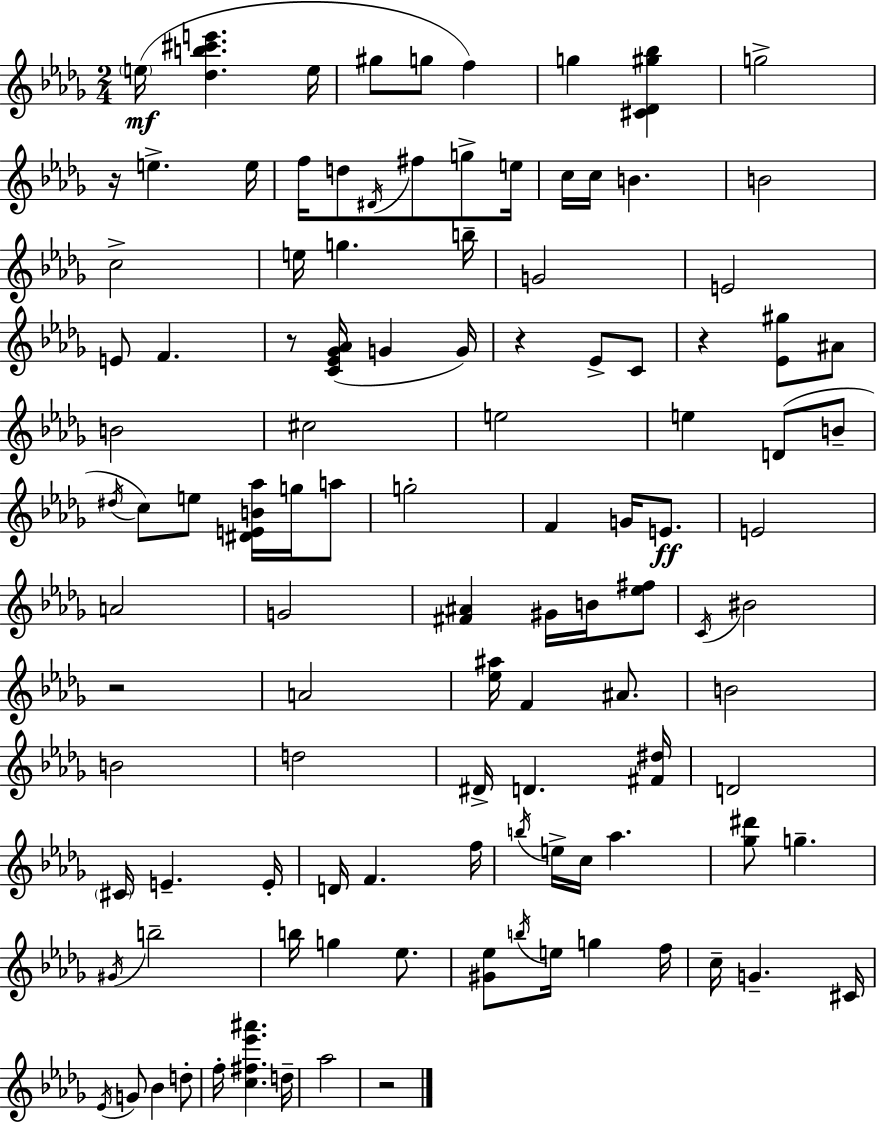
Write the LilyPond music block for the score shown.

{
  \clef treble
  \numericTimeSignature
  \time 2/4
  \key bes \minor
  \parenthesize e''16(\mf <des'' b'' cis''' e'''>4. e''16 | gis''8 g''8 f''4) | g''4 <cis' des' gis'' bes''>4 | g''2-> | \break r16 e''4.-> e''16 | f''16 d''8 \acciaccatura { dis'16 } fis''8 g''8-> e''16 | c''16 c''16 b'4. | b'2 | \break c''2-> | e''16 g''4. b''16-- | g'2 | e'2 | \break e'8 f'4. | r8 <c' ees' ges' aes'>16( g'4 g'16) | r4 ees'8-> c'8 | r4 <ees' gis''>8 ais'8 | \break b'2 | cis''2 | e''2 | e''4 d'8( b'8-- | \break \acciaccatura { dis''16 } c''8) e''8 <dis' e' b' aes''>16 g''16 a''8 | g''2-. | f'4 g'16 e'8.\ff | e'2 | \break a'2 | g'2 | <fis' ais'>4 gis'16 b'16 <ees'' fis''>8 | \acciaccatura { c'16 } bis'2 | \break r2 | a'2 | <ees'' ais''>16 f'4 ais'8. | b'2 | \break b'2 | d''2 | dis'16-> d'4. <fis' dis''>16 | d'2 | \break \parenthesize cis'16 e'4.-- e'16-. | d'16 f'4. f''16 | \acciaccatura { b''16 } e''16-> c''16 aes''4. | <ges'' dis'''>8 g''4.-- | \break \acciaccatura { gis'16 } b''2-- | b''16 g''4 ees''8. | <gis' ees''>8 \acciaccatura { b''16 } e''16 g''4 f''16 | c''16-- g'4.-- cis'16 | \break \acciaccatura { ees'16 } g'8 bes'4 d''8-. | f''16-. <c'' fis'' ees''' ais'''>4. d''16-- | aes''2 | r2 | \break \bar "|."
}